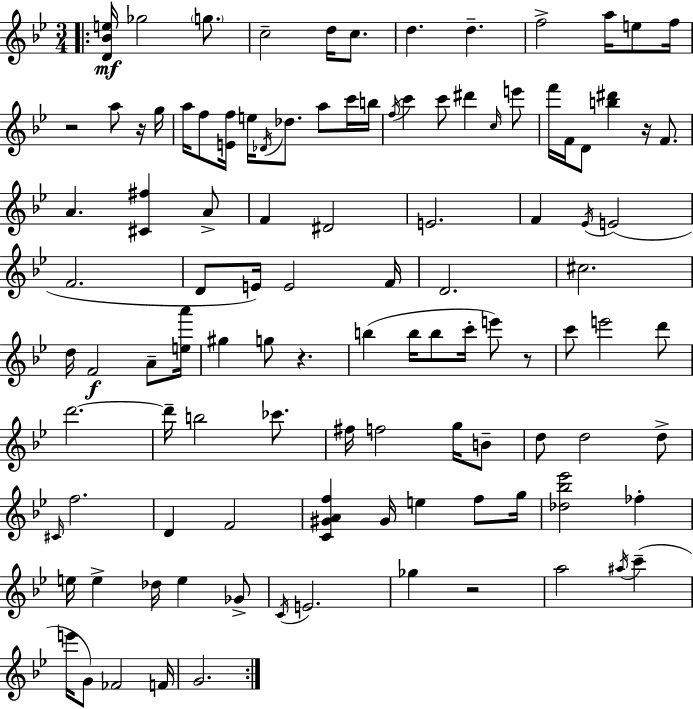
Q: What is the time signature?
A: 3/4